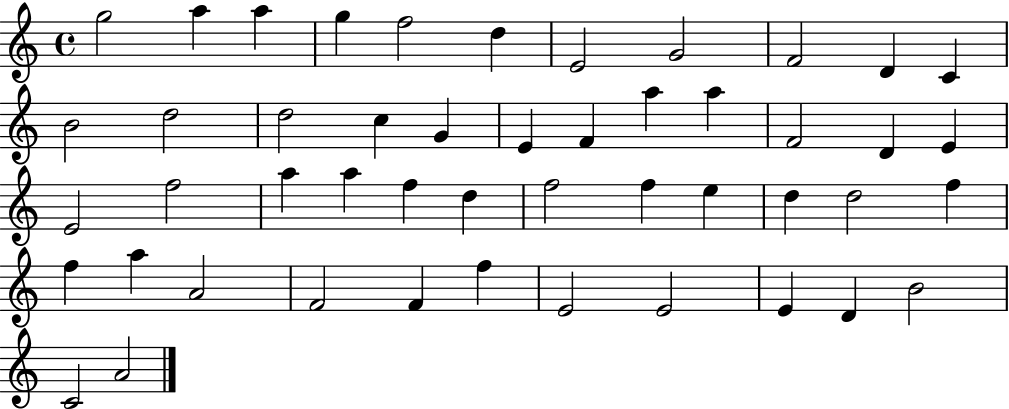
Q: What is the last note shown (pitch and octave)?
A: A4